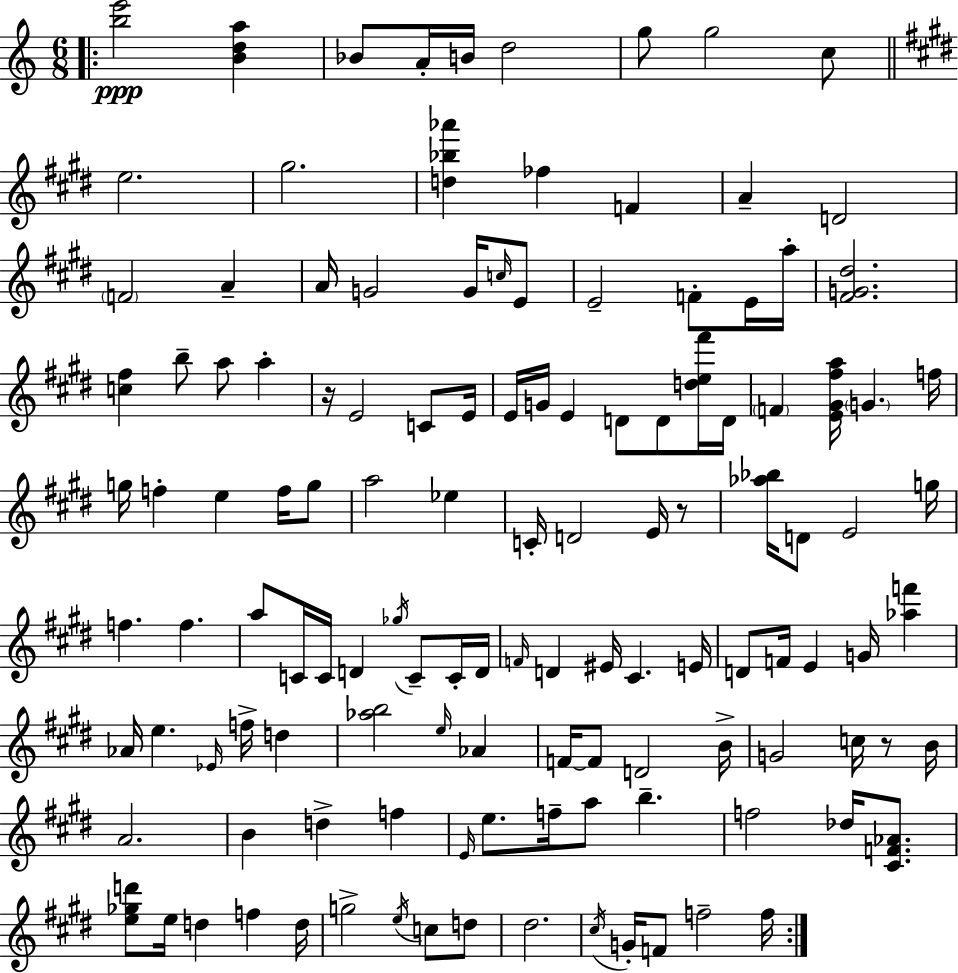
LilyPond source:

{
  \clef treble
  \numericTimeSignature
  \time 6/8
  \key a \minor
  \repeat volta 2 { \bar ".|:" <b'' e'''>2\ppp <b' d'' a''>4 | bes'8 a'16-. b'16 d''2 | g''8 g''2 c''8 | \bar "||" \break \key e \major e''2. | gis''2. | <d'' bes'' aes'''>4 fes''4 f'4 | a'4-- d'2 | \break \parenthesize f'2 a'4-- | a'16 g'2 g'16 \grace { c''16 } e'8 | e'2-- f'8-. e'16 a''16-. | <fis' g' dis''>2. | \break <c'' fis''>4 b''8-- a''8 a''4-. | r16 e'2 c'8 e'16 | e'16 g'16 e'4 d'8 d'8 <d'' e'' fis'''>16 d'16 | \parenthesize f'4 <e' gis' fis'' a''>16 \parenthesize g'4. f''16 | \break g''16 f''4-. e''4 f''16 g''8 | a''2 ees''4 | c'16-. d'2 e'16 r8 | <aes'' bes''>16 d'8 e'2 g''16 | \break f''4. f''4. | a''8 c'16 c'16 d'4 \acciaccatura { ges''16 } c'8-- c'16-. d'16 | \grace { f'16 } d'4 eis'16 cis'4. e'16 | d'8 f'16 e'4 g'16 <aes'' f'''>4 | \break aes'16 e''4. \grace { ees'16 } f''16-> d''4 | <aes'' b''>2 \grace { e''16 } aes'4 | f'16~ f'8 d'2 b'16-> | g'2 c''16 r8 b'16 | \break a'2. | b'4 d''4-> f''4 | \grace { e'16 } e''8. f''16-- a''8 b''4.-- | f''2 des''16 <cis' f' aes'>8. | \break <e'' ges'' d'''>8 e''16 d''4 f''4 d''16 | g''2-> \acciaccatura { e''16 } c''8 d''8 | dis''2. | \acciaccatura { cis''16 } g'16-. f'8 f''2-- f''16 | \break }
}